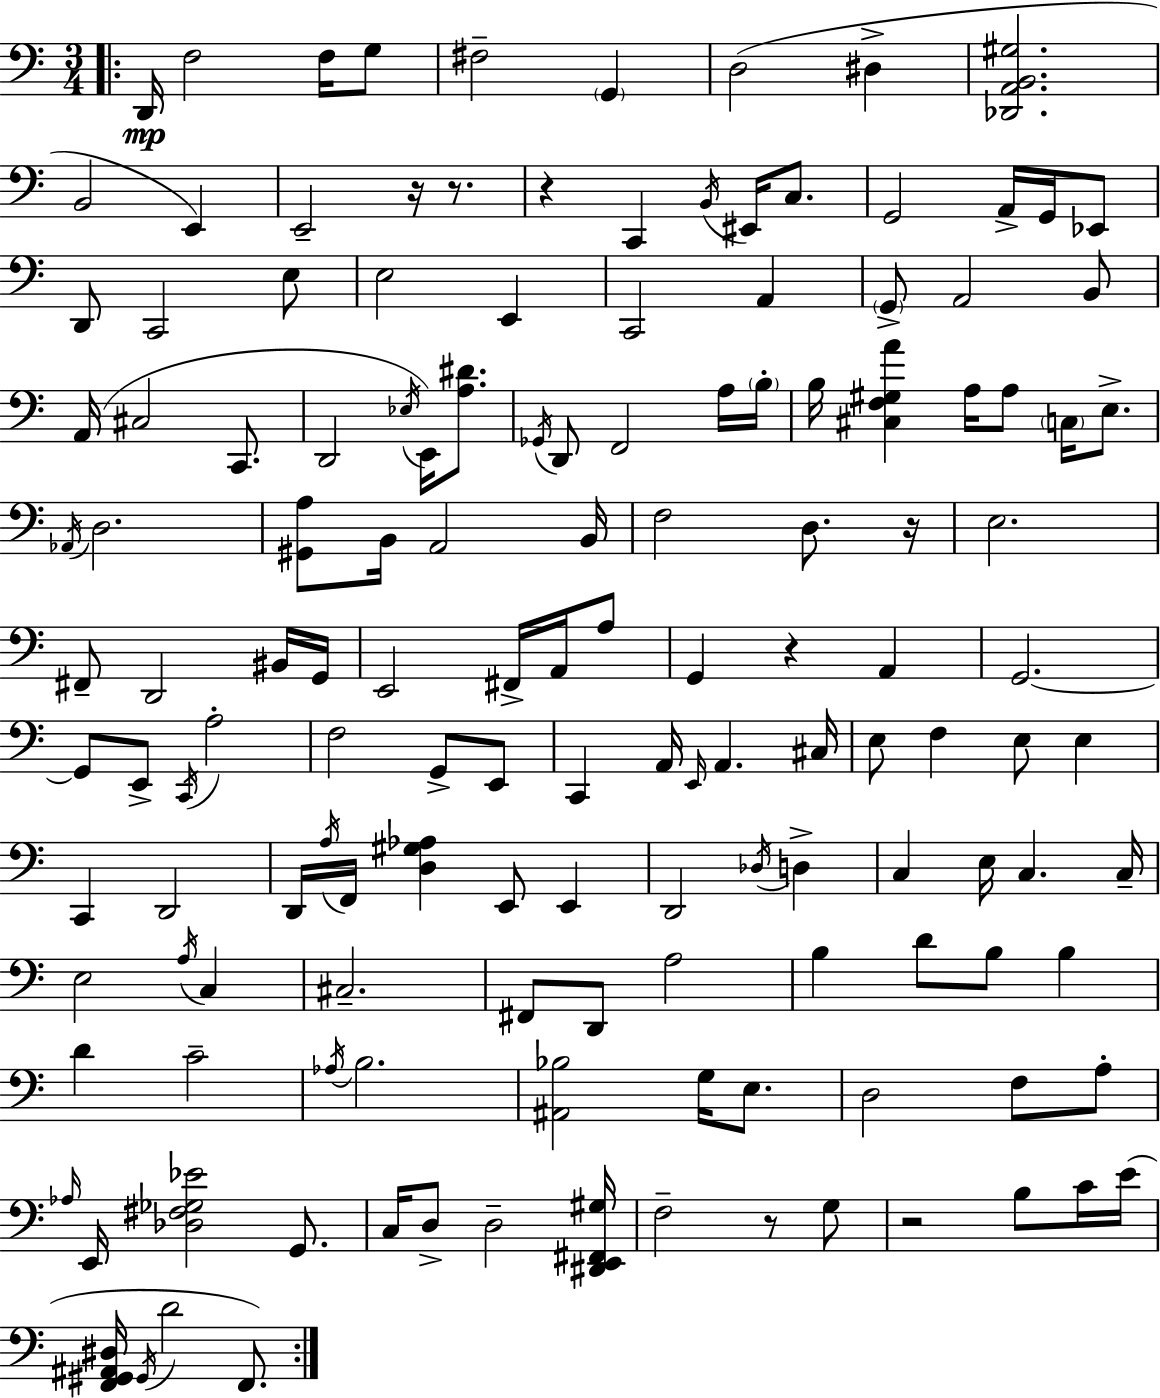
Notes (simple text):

D2/s F3/h F3/s G3/e F#3/h G2/q D3/h D#3/q [Db2,A2,B2,G#3]/h. B2/h E2/q E2/h R/s R/e. R/q C2/q {B2/s} E#2/s C3/e. G2/h A2/s G2/s Eb2/e D2/e C2/h E3/e E3/h E2/q C2/h A2/q G2/e A2/h B2/e A2/s C#3/h C2/e. D2/h {Eb3/s} E2/s [A3,D#4]/e. {Gb2/s} D2/e F2/h A3/s B3/s B3/s [C#3,F3,G#3,A4]/q A3/s A3/e C3/s E3/e. {Ab2/s} D3/h. [G#2,A3]/e B2/s A2/h B2/s F3/h D3/e. R/s E3/h. F#2/e D2/h B#2/s G2/s E2/h F#2/s A2/s A3/e G2/q R/q A2/q G2/h. G2/e E2/e {C2/s} A3/h F3/h G2/e E2/e C2/q A2/s {E2/s} A2/q. C#3/s E3/e F3/q E3/e E3/q C2/q D2/h D2/s {A3/s} F2/s [D3,G#3,Ab3]/q E2/e E2/q D2/h {Db3/s} D3/q C3/q E3/s C3/q. C3/s E3/h {A3/s} C3/q C#3/h. F#2/e D2/e A3/h B3/q D4/e B3/e B3/q D4/q C4/h {Ab3/s} B3/h. [A#2,Bb3]/h G3/s E3/e. D3/h F3/e A3/e {Ab3/s} E2/s [Db3,F#3,Gb3,Eb4]/h G2/e. C3/s D3/e D3/h [D#2,E2,F#2,G#3]/s F3/h R/e G3/e R/h B3/e C4/s E4/s [F2,G#2,A#2,D#3]/s {G#2/s} D4/h F2/e.